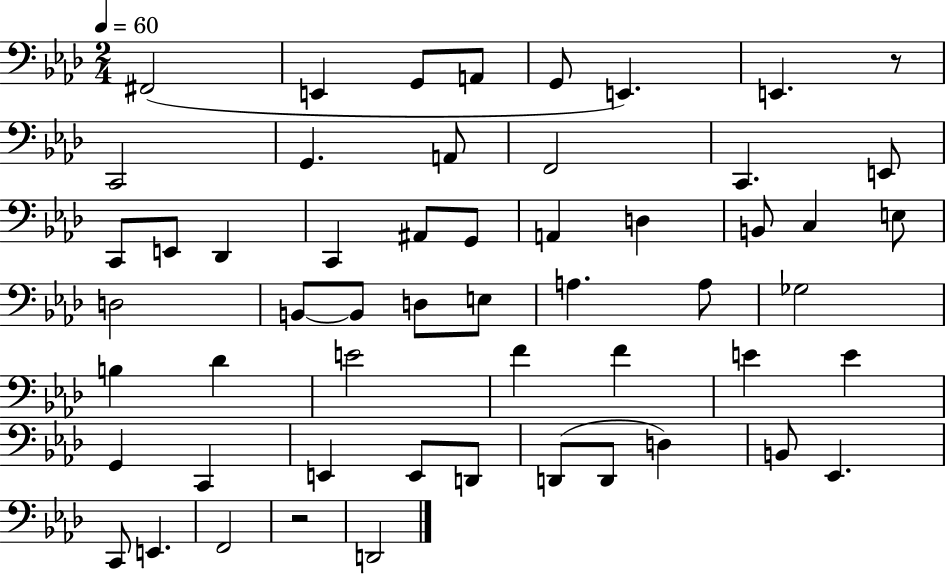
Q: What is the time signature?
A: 2/4